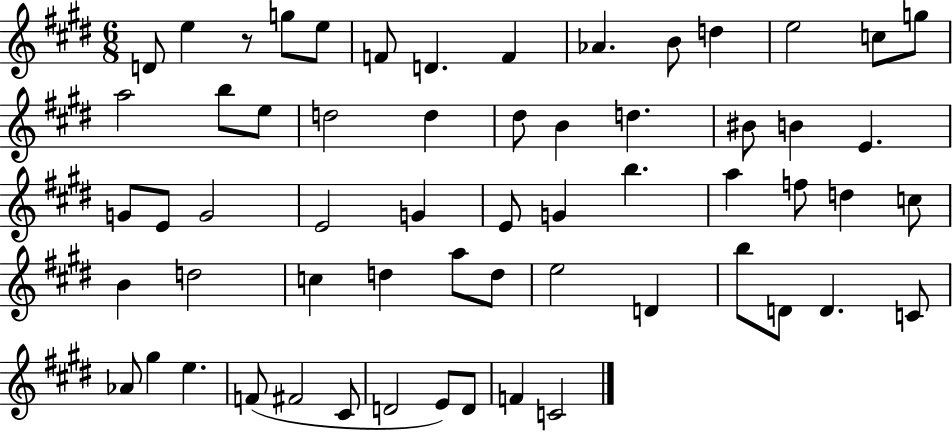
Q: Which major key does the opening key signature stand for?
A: E major